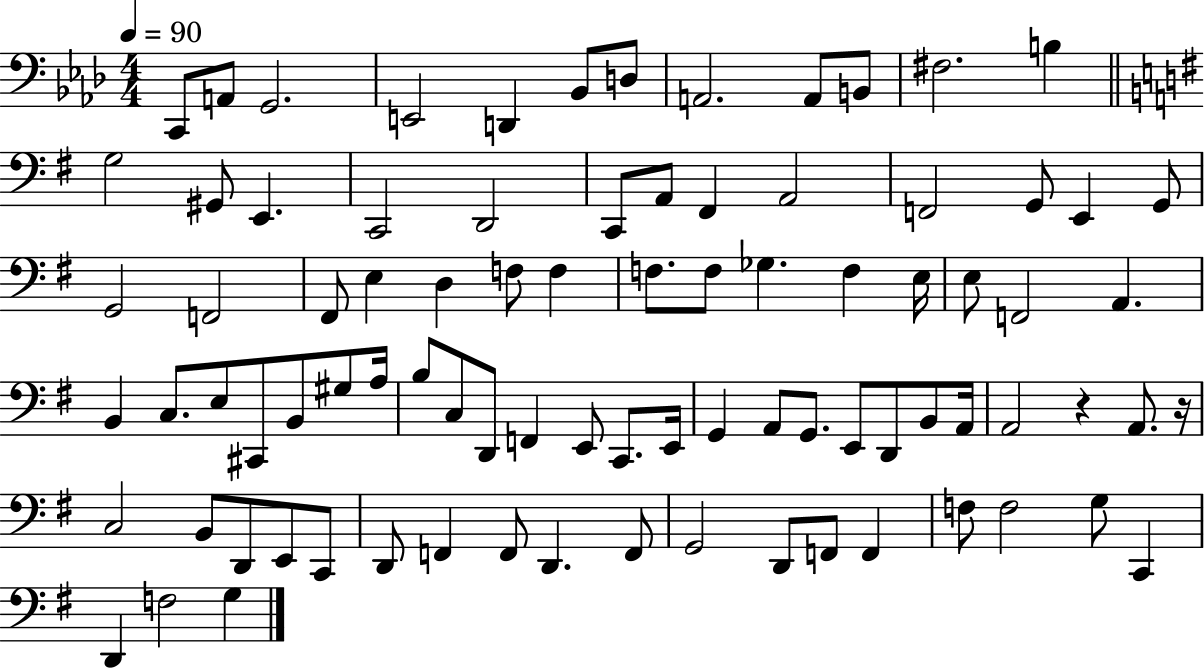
X:1
T:
M:4/4
L:1/8
Q:1/4=90
K:Ab clef=bass
C,, =A,, G,,6 | =E,,4 =D,,2 B,, =D, | =A,,6 =A,, =B,, | ^F,6 =B,2 ||
K:G clef=bass
G,4 ^G,, E,,3 | C,,4 D,,4 | C,, A,, F,,2 A,,4 | =F,,4 G,, E,,2 G,, |
G,,4 =F,,4 | F,, E,2 D,2 =F, =F,2 | =F,3/2 =F, _G,3 =F,2 E,/2 | E, =F,,4 A,,3 |
B,,2 C,3/2 E, ^C,, B,, ^G, A,/2 | B, C, D,, =F,,2 E,, C,,3/2 E,,/2 | G,,2 A,, G,,3/2 E,, D,, B,, A,,/2 | A,,4 z2 A,,3/2 z/2 |
C,4 B,, D,, E,, C,, | D,, =F,,2 =F,, D,,3 =F,, | G,,4 D,, =F,, =F,,2 | =F, =F,4 G, C,,2 |
D,,2 =F,4 G,2 |]